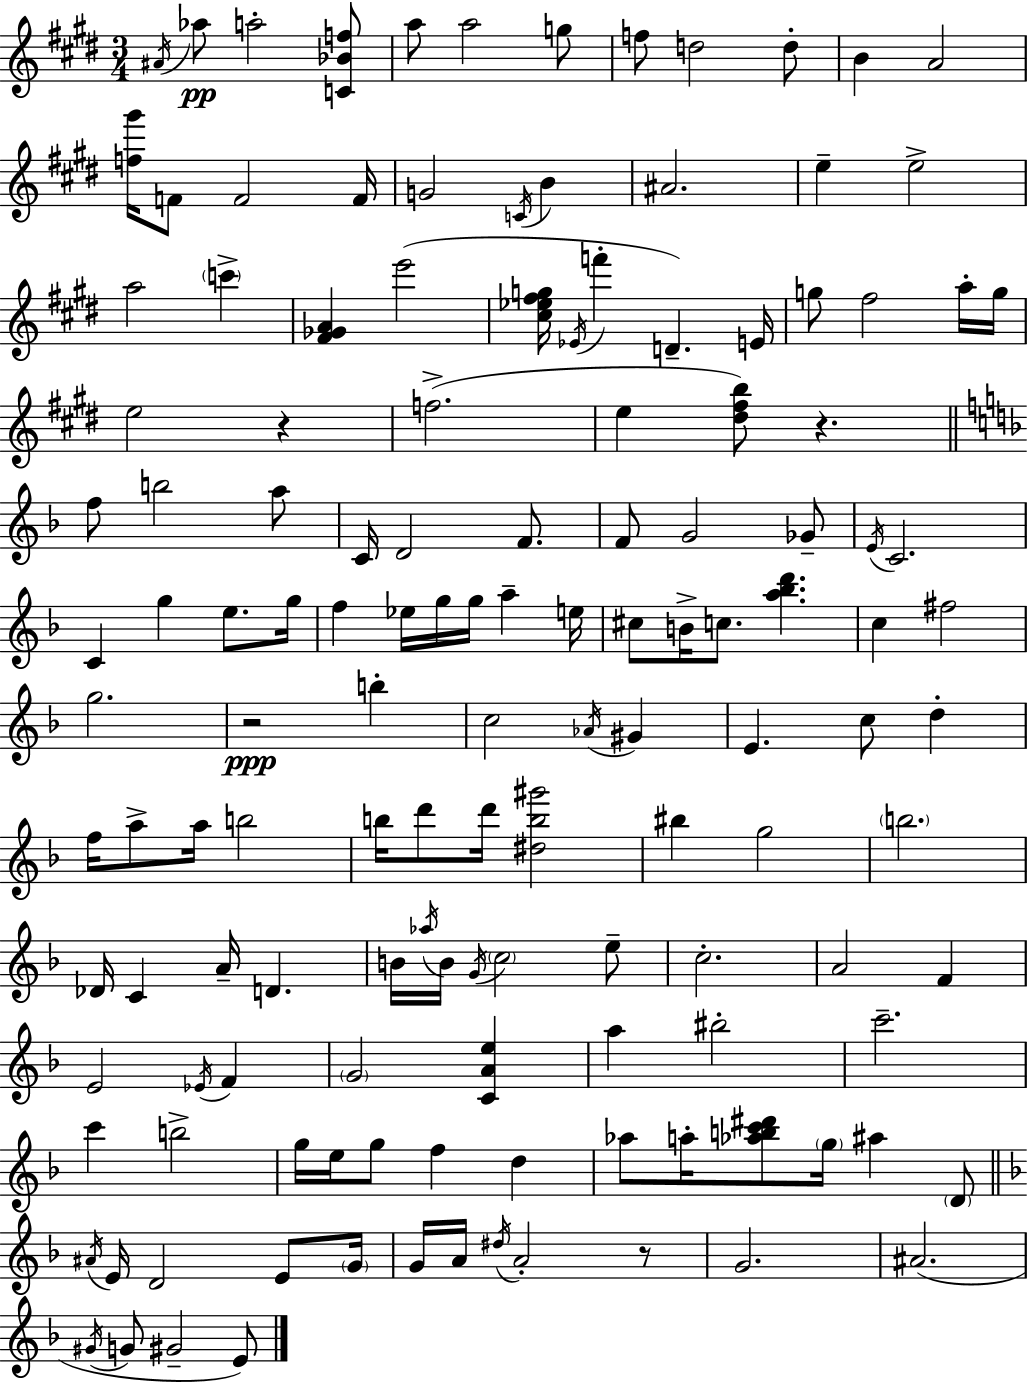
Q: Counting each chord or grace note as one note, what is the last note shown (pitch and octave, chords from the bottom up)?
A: E4